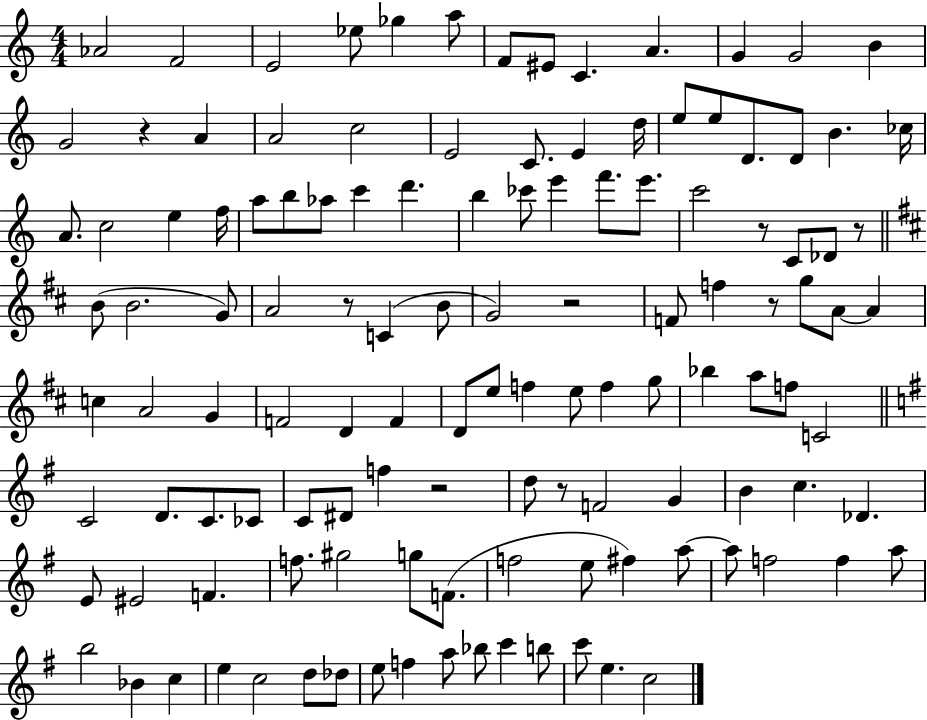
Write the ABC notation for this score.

X:1
T:
M:4/4
L:1/8
K:C
_A4 F4 | E4 _e _g2 a | F ^E C3 A3 | G2 G4 B2 |
G4 z2 A2 | A4 c4 | E4 C3/2 E2 d/2 | e e D3/2 D B3 _c/2 |
A3/2 c4 e2 f/2 | a b _a c'2 d'3 | b2 _c' e'2 f'3/2 e'3/2 | c'4 z C _D z ||
K:D
(B B6 G) | A4 z (=C2 B | G4) z4 | =F =f2 z g A- A2 |
=c2 A4 G2 | =F4 D2 =F2 | D e =f2 e =f2 g | _b2 a =f =C4 ||
K:Em
C4 D3/2 C3/2 _C | C ^D =f2 z4 | d z =F4 G2 | B2 c3 _D3 |
E ^E4 =F3 | =f3/2 ^g4 =g (=F3/2 | =f4 e ^f2) a- | a =f4 =f2 a |
b4 _B2 c2 | e2 c4 d _d | e =f2 a _b c'2 =b | c' e3 c4 |]